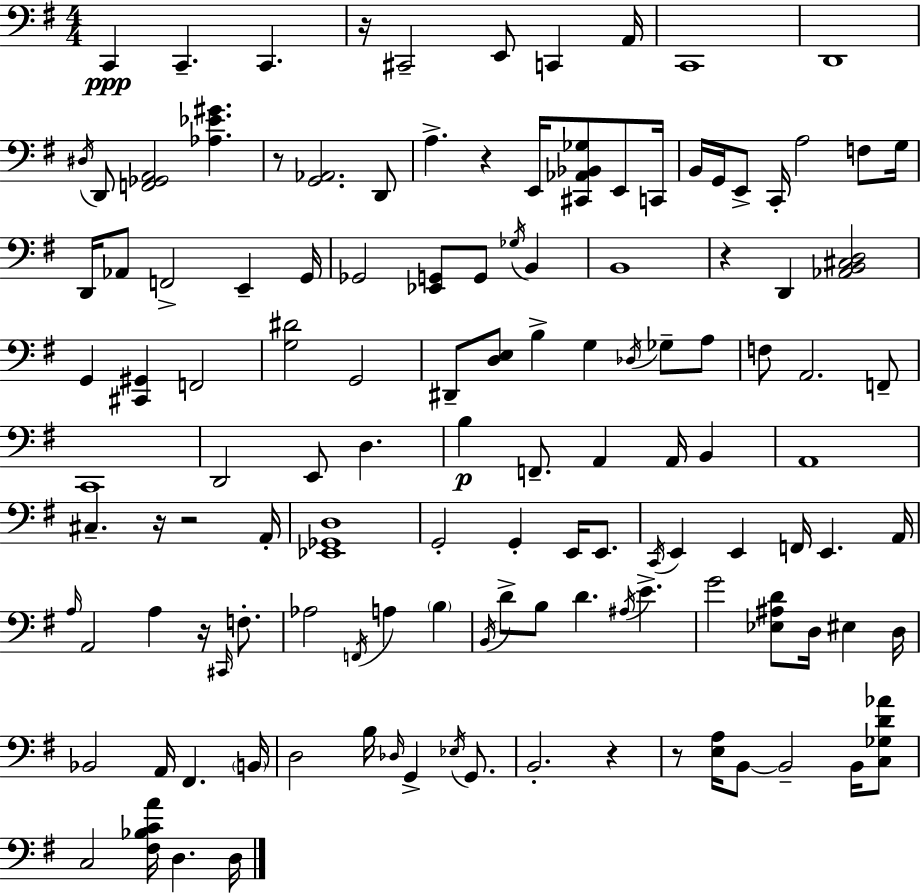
{
  \clef bass
  \numericTimeSignature
  \time 4/4
  \key g \major
  c,4\ppp c,4.-- c,4. | r16 cis,2-- e,8 c,4 a,16 | c,1 | d,1 | \break \acciaccatura { dis16 } d,8 <f, ges, a,>2 <aes ees' gis'>4. | r8 <g, aes,>2. d,8 | a4.-> r4 e,16 <cis, aes, bes, ges>8 e,8 c,16 | b,16 g,16 e,8-> c,16-. a2 f8 g16 | \break d,16 aes,8 f,2-> e,4-- g,16 | ges,2 <ees, g,>8 g,8 \acciaccatura { ges16 } b,4 | b,1 | r4 d,4 <aes, b, cis d>2 | \break g,4 <cis, gis,>4 f,2 | <g dis'>2 g,2 | dis,8-- <d e>8 b4-> g4 \acciaccatura { des16 } ges8-- a8 | f8 a,2. f,8-- | \break c,1 | d,2 e,8 d4. | b4\p f,8.-- a,4 a,16 b,4 | a,1 | \break cis4.-- r16 r2 a,16-. | <ees, ges, d>1 | g,2-. g,4-. e,16 e,8. | \acciaccatura { c,16 } e,4 e,4 f,16 e,4. a,16 | \break \grace { a16 } a,2 a4 r16 \grace { cis,16 } f8.-. | aes2 \acciaccatura { f,16 } a4 \parenthesize b4 | \acciaccatura { b,16 } d'8-> b8 d'4. \acciaccatura { ais16 } e'4.-> | g'2 <ees ais d'>8 d16 eis4 d16 | \break bes,2 a,16 fis,4. \parenthesize b,16 | d2 b16 \grace { des16 } g,4-> \acciaccatura { ees16 } g,8. | b,2.-. r4 | r8 <e a>16 b,8~ b,2-- b,16 <c ges d' aes'>8 | \break c2 <fis bes c' a'>16 d4. d16 | \bar "|."
}